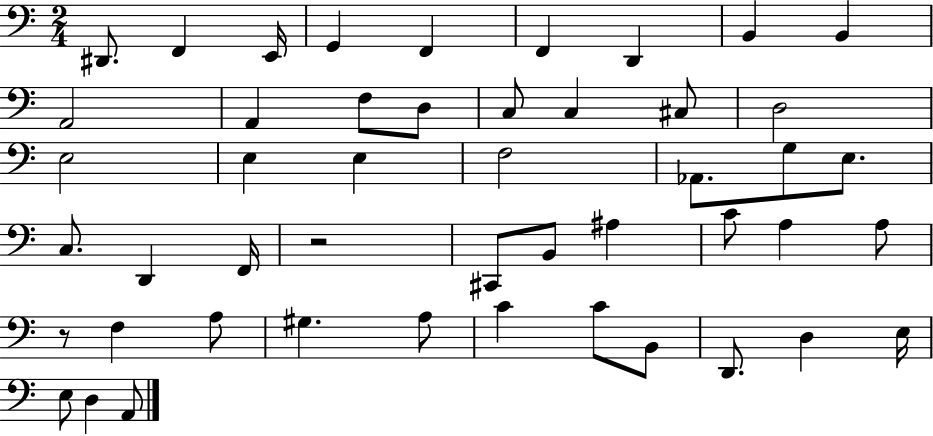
X:1
T:
M:2/4
L:1/8
K:C clef=bass
^D,,3/2 F,,2 E,,/2 | G,,2 F,,2 | F,,2 D,,2 | B,,2 B,,2 |
A,,4 | A,,2 F, D, | C, C,2 ^C, | D,4 |
E,4 | E,2 E,2 | F,4 | _A,,3/2 G, E,3/2 |
C,3/2 D,,2 F,,/2 | z4 | ^C,, B,, ^A,2 | C A,2 A, |
z F,2 A, | ^G,3 A, | C2 C B,, | D,,3/2 D,2 E,/2 |
E, D,2 A,, |]